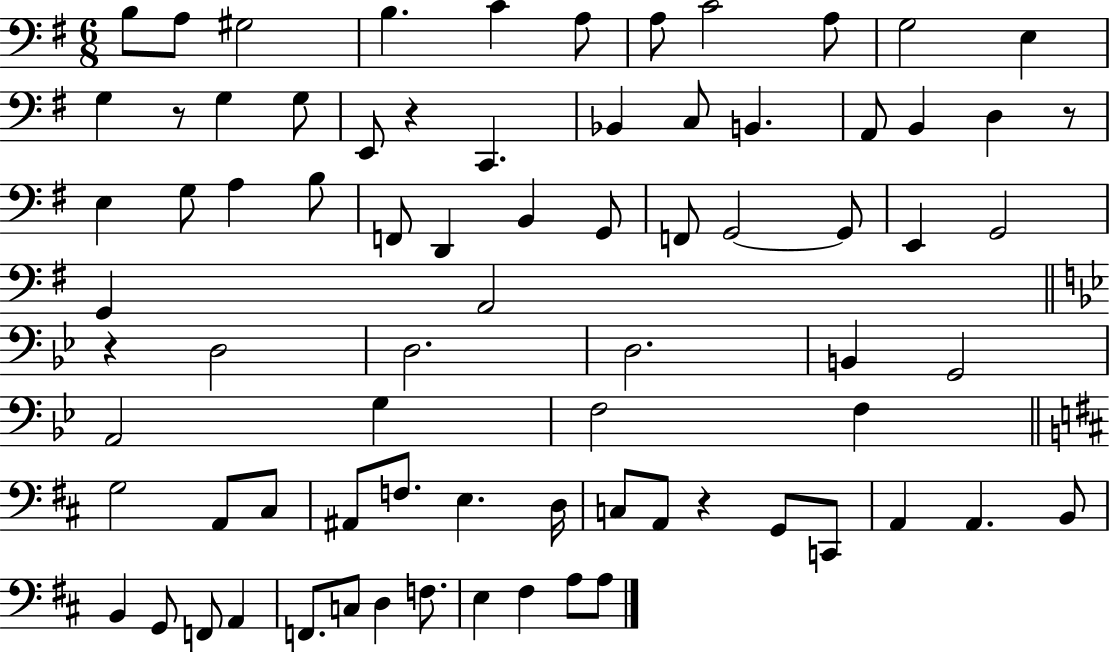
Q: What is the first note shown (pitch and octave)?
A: B3